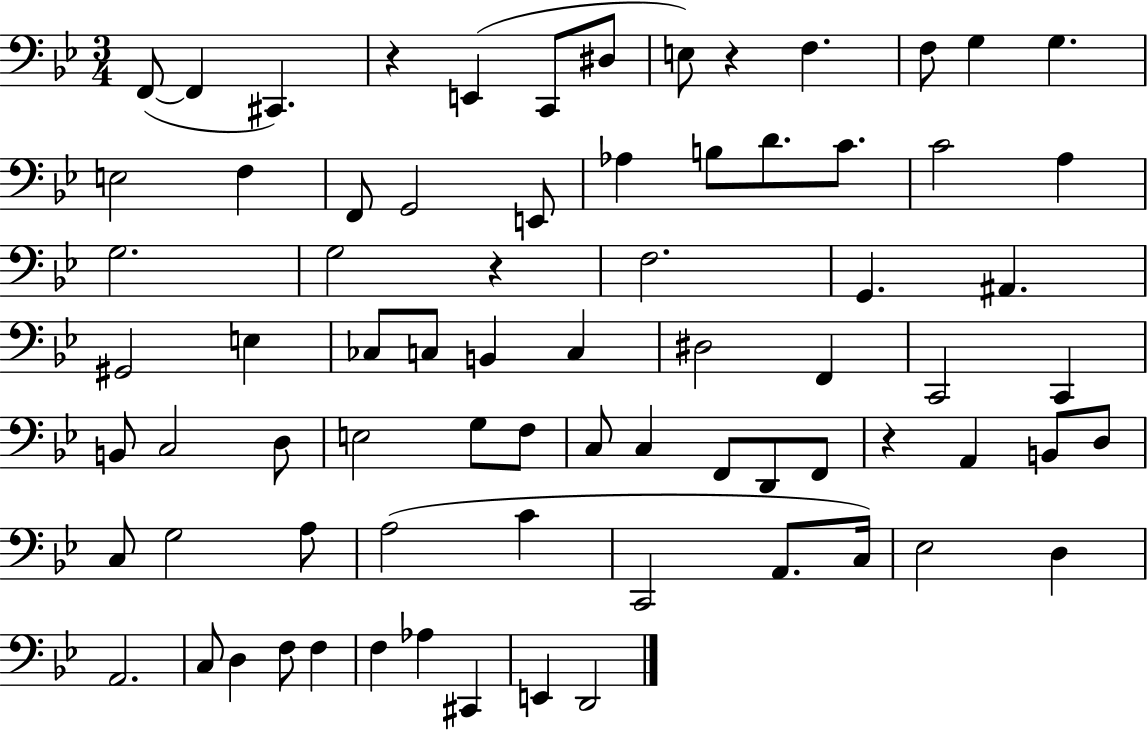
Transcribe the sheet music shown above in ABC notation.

X:1
T:
M:3/4
L:1/8
K:Bb clef=bass
(F,,- F,,2 ^C,,3) | z2 (=E,,2 C,, ^D, | =E,) z2 F,3 | F, G,2 G,3 |
=E,4 F,2 | F,, G,,4 =E,, | _A,2 =B, D3/2 C3/2 | C4 A,2 |
G,6 | G,4 z2 | F,6 | G,,3 ^A,,3 |
^G,,4 =E,2 | _C, =C, =B,,2 =C,2 | ^D,4 F,,2 | C,,4 C,,2 |
=B,, C,4 D, | =E,4 G, F, | C, C,2 F,, D,, F,, | z2 A,,2 =B,, D, |
C, G,4 A, | (A,4 C2 | C,,4 A,,3/2 C,/2) | E,4 D,2 |
A,,6 | C, D,2 F, F,2 | F,2 _A,2 ^C,,2 | =E,,2 D,,4 |]